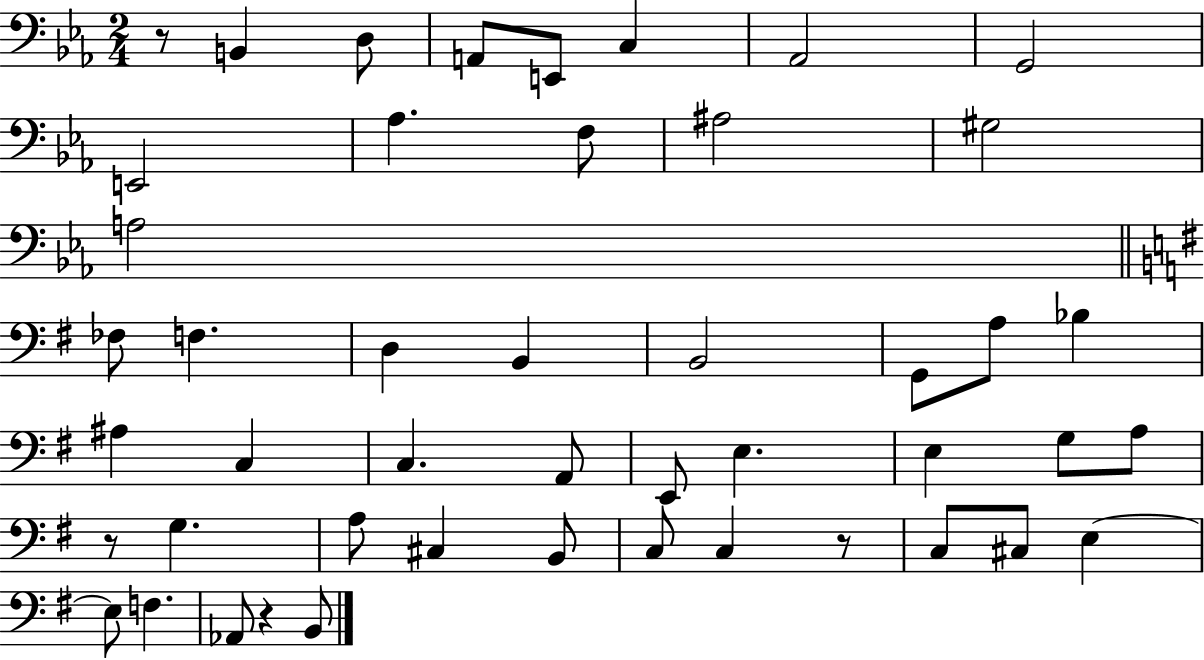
R/e B2/q D3/e A2/e E2/e C3/q Ab2/h G2/h E2/h Ab3/q. F3/e A#3/h G#3/h A3/h Fb3/e F3/q. D3/q B2/q B2/h G2/e A3/e Bb3/q A#3/q C3/q C3/q. A2/e E2/e E3/q. E3/q G3/e A3/e R/e G3/q. A3/e C#3/q B2/e C3/e C3/q R/e C3/e C#3/e E3/q E3/e F3/q. Ab2/e R/q B2/e